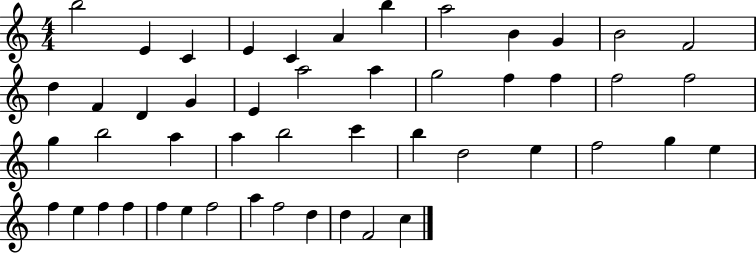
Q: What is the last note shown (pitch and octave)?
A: C5